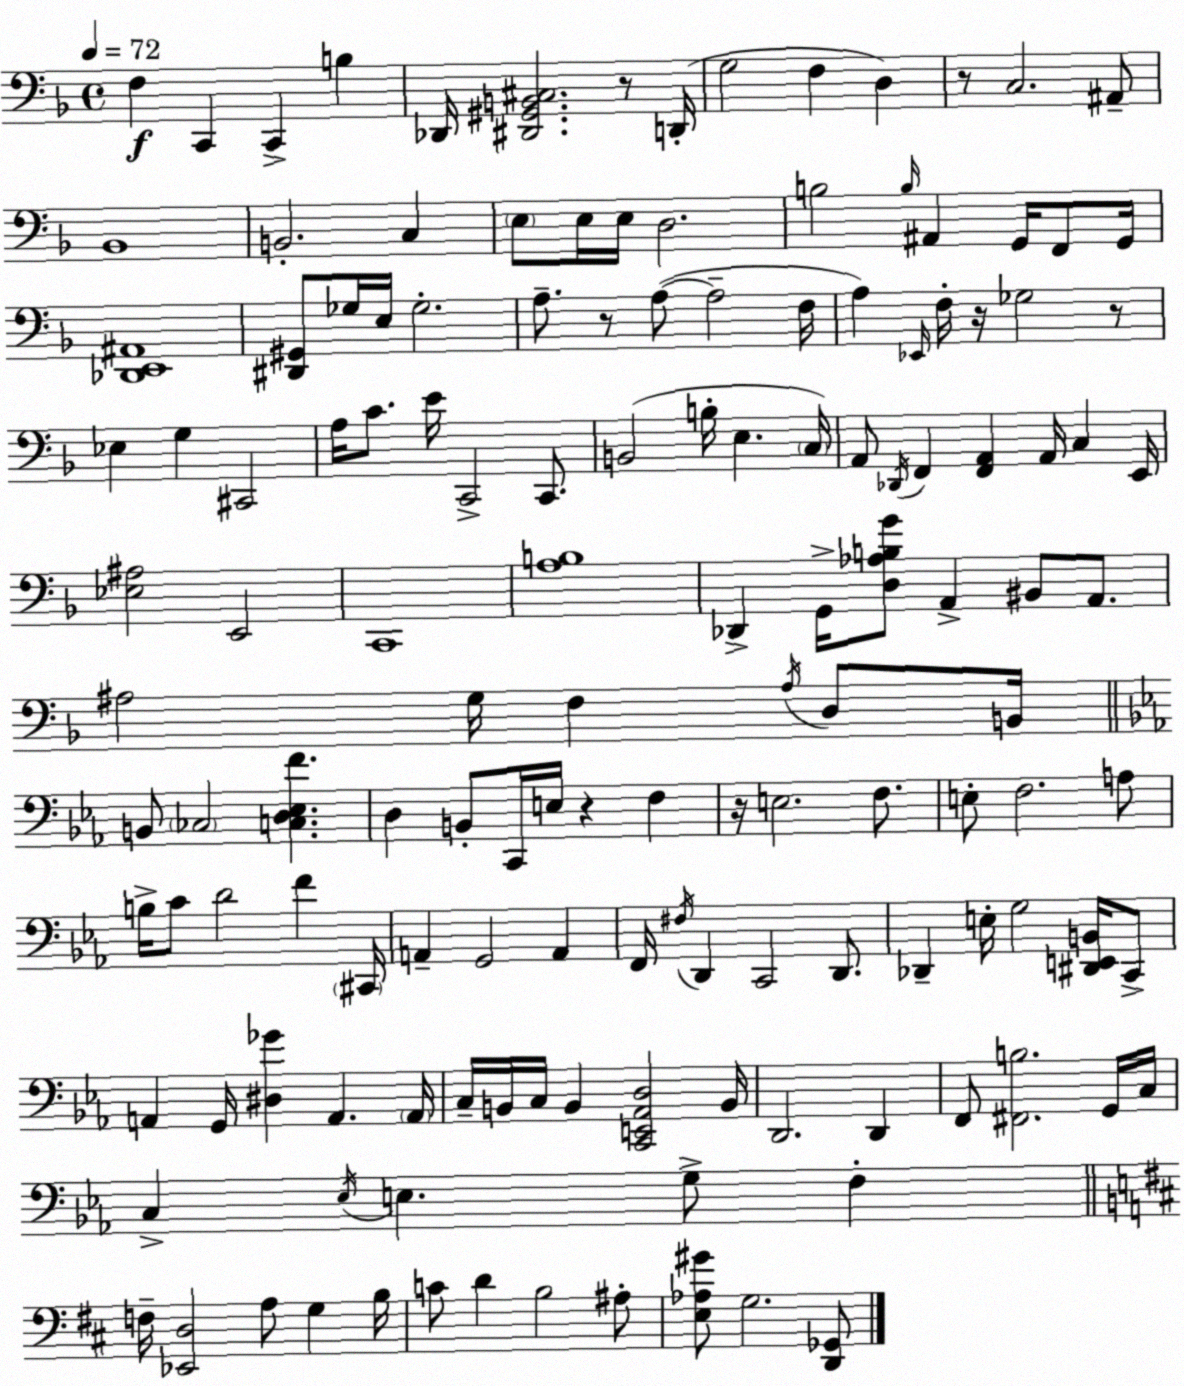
X:1
T:
M:C
L:1/8
Q:1/4=72
K:F clef=bass
!f!F,2 C,,2 !accent!C,,2 =B,2 | _D,,/2 [^D,,^G,,=B,,^C,]6 z (.=D,,/2 | G,4 F,2 D,2) | z C,6 !tenuto!^A,, |
B,,8 | .=B,,6 C,2 | E, E,/2 E,/2 D,6 | =B,4 {=B,/2} ^A,,2 G,,/2 F,, G,,/2 |
[_D,,E,,^A,,]8 | [^D,,^G,,] _G,/2 E,/2 ._G,6 | !tenuto!A,3/2 z (A,- !tenuto!A,4 F,/2 | A,2) {_E,,/2} .F,/2 z/2 _G,4 z |
_E,2 G,2 ^C,,4 | A,/2 C3/2 E/2 !accent!C,,4 C,,3/2 | (=B,,4 .=B,/2 E,3 C,/2) | A,, {/_D,,/2} F,,2 [F,,A,,]2 A,,/2 C,2 E,,/2 |
[_E,^A,]4 =E,,4 | C,,8 | [A,=B,]8 | !accent!_D,,2 !accent!G,,/2 [=D,_A,=B,G] !accent!=A,,2 ^B,, =A,,3/2 |
^A,4 G,/2 F,2 {/^A,/2} D, =B,,/2 ||
K:Eb clef=bass
=B,, _C,4 [=C,D,E,F]3 | D,2 .=B,, C,,/2 =E,/2 z2 F,2 | z/2 =E,6 F,3/2 | .=E, F,6 =A, |
!accent!=B,/2 C D4 F2 ^C,,/2 | !tenuto!=A,,2 G,,4 =A,,2 | F,,/2 {/^F,/2} D,,2 C,,4 D,,3/2 | !tenuto!_D,,2 .=E,/2 G,4 [^D,,=E,,=B,,]/2 !accent!C,, |
=A,,2 G,,/2 [^D,_G]2 =A,,3 =A,,/2 | !tenuto!C,/2 =B,,/2 C,/2 =B,,2 [C,,=E,,A,,D,]4 =B,,/2 | D,,6 D,,2 | F,, [^F,,=B,]6 G,,/2 C,/2 |
!accent!C,2 {/E,/2} =E,3 !accent!G, .F,2 ||
K:Bm clef=bass
!tenuto!=F,/2 [_E,,D,]4 A, G,2 B,/2 | =C D2 B,4 .^A, | [E,_A,^G] =G,6 [D,,_G,,] |]